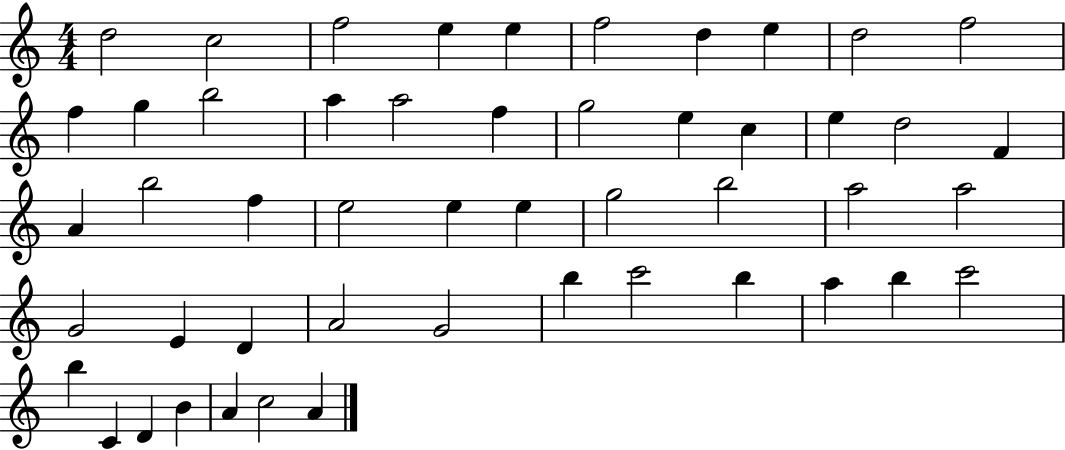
D5/h C5/h F5/h E5/q E5/q F5/h D5/q E5/q D5/h F5/h F5/q G5/q B5/h A5/q A5/h F5/q G5/h E5/q C5/q E5/q D5/h F4/q A4/q B5/h F5/q E5/h E5/q E5/q G5/h B5/h A5/h A5/h G4/h E4/q D4/q A4/h G4/h B5/q C6/h B5/q A5/q B5/q C6/h B5/q C4/q D4/q B4/q A4/q C5/h A4/q